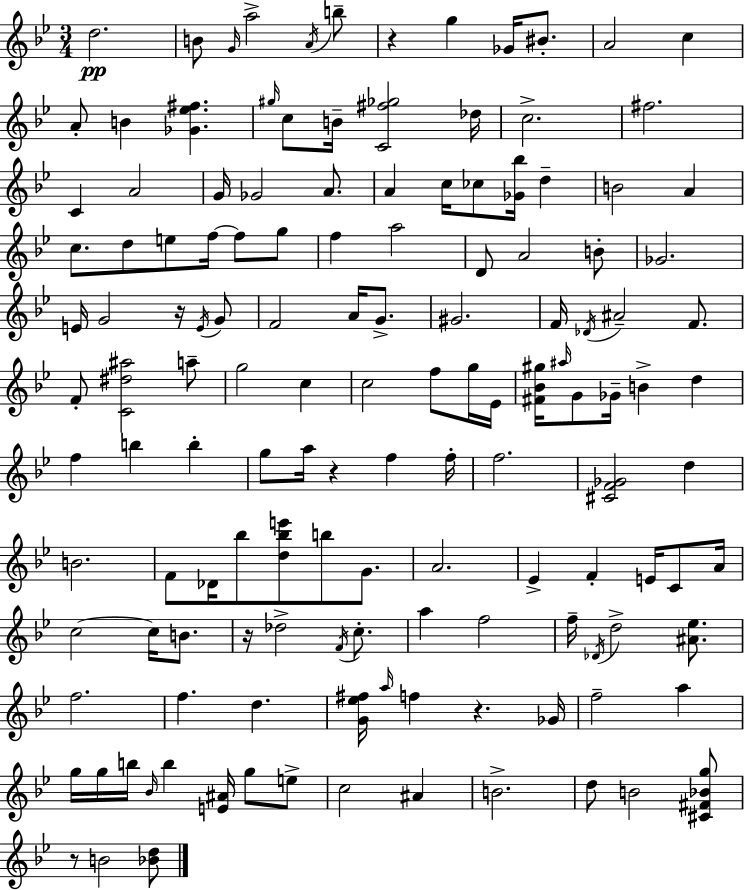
X:1
T:
M:3/4
L:1/8
K:Bb
!pp!d6 | =B {G/2} !accent!a4 {/A/2} !tenuto!=b | z2 g2 _G/2 .^B3/2 | A4 c2 |
.A =B2 [_Ge^f]3 | {^g/2} c !tenuto!=B/2 [C^f_g]4 _d/2 | !accent!c6 | ^f6 |
C2 A4 | G/2 _G4 A3/2 | A2 c/2 _c [_Gb]/2 !tenuto!d2 | =B4 A2 |
c3/2 d =e f/2- f g | f2 a4 | D A4 .=B | _G6 |
=E/2 G4 z/2 {/=E/2} G | F4 A/2 !accent!G3/2 | ^G6 | F/2 {/_D/2} !tenuto!^A4 F3/2 |
.F [C^d^a]4 !tenuto!=a | g4 c2 | c4 f g/2 E/2 | [^FB^g]/2 {^a/2} =G !tenuto!_G/2 !accent!=B2 d2 |
f2 =b2 .=b2 | g a/2 z2 f2 .f/2 | f6 | [^CF_G]4 d2 |
=B6 | F _D/2 b [=db=e'] =b G3/2 | A6 | !accent!E2 .F2 =E/2 C A/2 |
c4- c/2 =B3/2 | z/2 !accent!_d4 {/F/2} .c3/2 | a2 f4 | !tenuto!f/2 {/_D/2} !accent!=d4 [^Ae]3/2 |
f6 | f3 d3 | [Ge^f]/2 {a/2} =f2 z3 _G/2 | !tenuto!f4 a2 |
g/2 g/2 =b/2 {_B/2} =b2 [=E^A]/2 g !accent!=e | c4 ^A2 | !accent!=B6 | d =B4 [^C^F_Bg] |
z =B4 [_Bd] |]